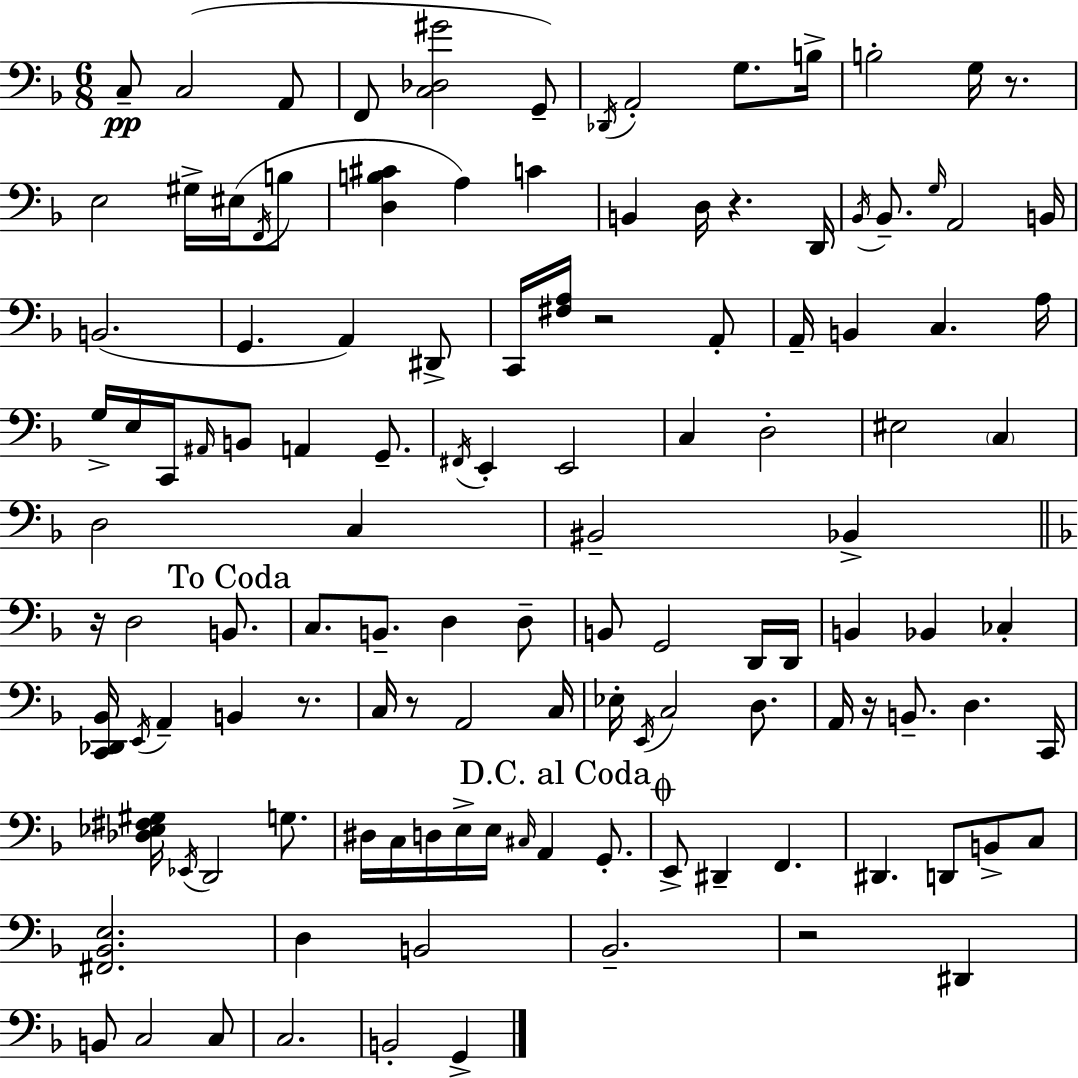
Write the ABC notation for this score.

X:1
T:
M:6/8
L:1/8
K:F clef=bass
!pp!!tenuto!C, (C,4 A,, | F,, [C,_D,^G]4 !tenuto!=G,,) | {/_D,,/2} .A,,4 G,3/2 !accent!=B,/2 | .=B,4 G,/2 z3/2 |
E,4 !accent!^G,/2 (^E,/2 {/F,,/2} =B, | [D,=B,^C]2 A,2) =C2 | =B,,2 D,/2 z3 D,,/2 | {/B,,/2} !tenuto!B,,3/2 {G,/2} A,,4 =B,,/2 |
(=B,,6 | G,,3 A,,2) !accent!^D,, | C,,/2 [^F,A,]/2 z4 .A,, | !tenuto!A,,/2 =B,,2 C,3 A,/2 |
!accent!G,/2 E,/2 C,,/2 {^A,,/2} =B,, =A,,2 !tenuto!G,,3/2 | {/^F,,/2} .E,,2 E,,4 | C,2 .D,4 | ^E,4 C,2 |
D,4 C,2 | !tenuto!^B,,4 !accent!_B,,2 ||
K:F clef=bass
z/2 D,4 =B,,3/2 "^To Coda"| C,3/2 !tenuto!=B,,3/2 D,2 !tenuto!D, | =B,, G,,4 D,,/2 D,,/2 | =B,,2 _B,,2 ._C,2 |
[C,,_D,,B,,]/2 {/E,,/2} !tenuto!A,,2 =B,,2 z3/2 | C,/2 z A,,4 C,/2 | ._E,/2 {/=E,,/2} C,4 D,3/2 | A,,/2 z/2 !tenuto!=B,,3/2 D,3 C,,/2 |
[_D,_E,^F,^G,]/2 {/_E,,/2} =D,,4 =G,3/2 | ^D,/2 C,/2 =D,/2 !accent!E,/2 E,/2 {^C,/2} A,,2 .G,,3/2 "^D.C. al Coda"| !coda!!accent!E,, !tenuto!^D,,2 F,,3 | ^D,,3 =D,, !accent!=B,, C, |
[^F,,B,,E,]6 | D,2 =B,,4 | !tenuto!B,,6 | z4 ^D,,2 |
=B,, C,4 C, | C,6 | .=B,,4 !accent!G,,2 |]